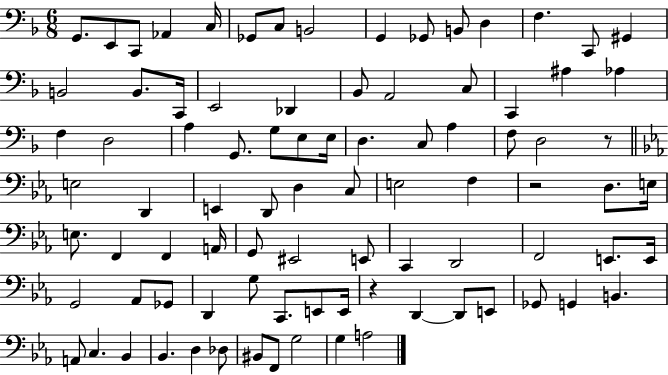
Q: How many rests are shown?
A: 3